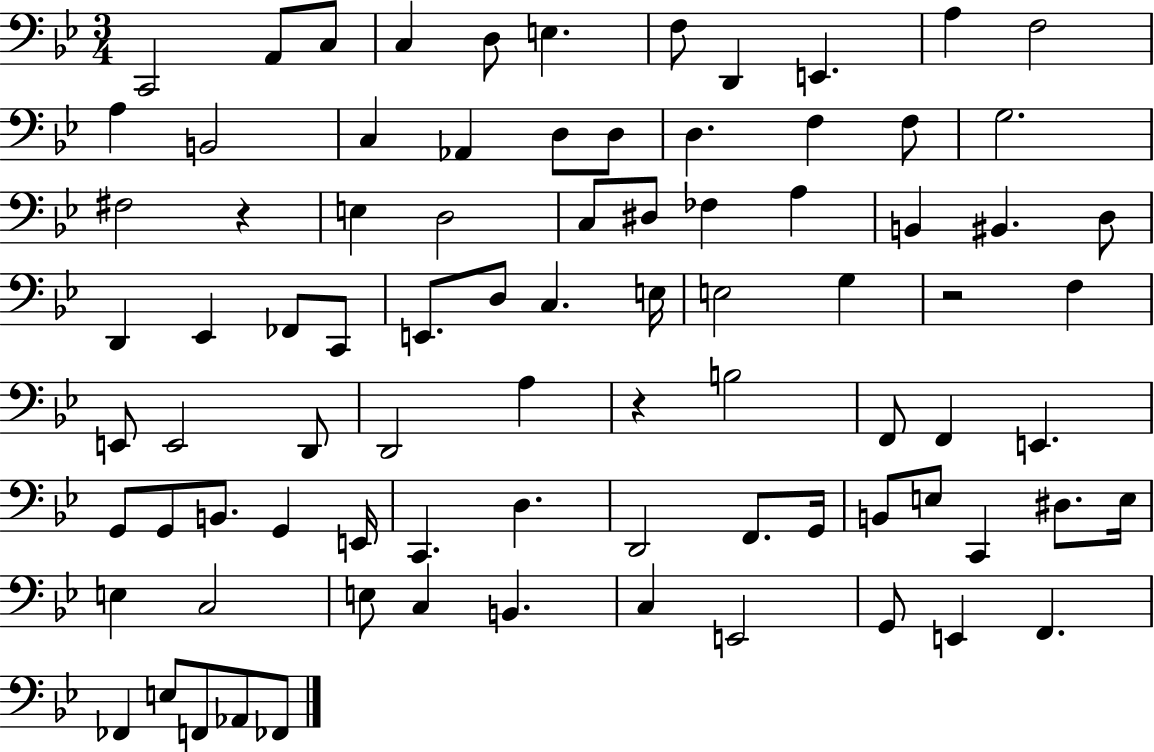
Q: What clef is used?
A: bass